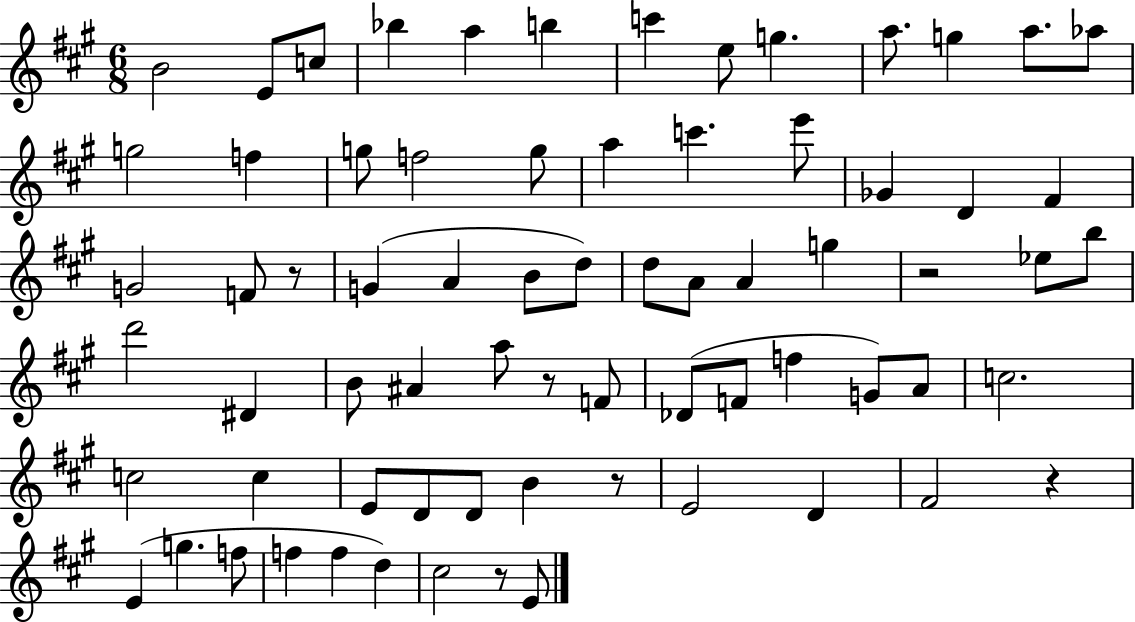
{
  \clef treble
  \numericTimeSignature
  \time 6/8
  \key a \major
  b'2 e'8 c''8 | bes''4 a''4 b''4 | c'''4 e''8 g''4. | a''8. g''4 a''8. aes''8 | \break g''2 f''4 | g''8 f''2 g''8 | a''4 c'''4. e'''8 | ges'4 d'4 fis'4 | \break g'2 f'8 r8 | g'4( a'4 b'8 d''8) | d''8 a'8 a'4 g''4 | r2 ees''8 b''8 | \break d'''2 dis'4 | b'8 ais'4 a''8 r8 f'8 | des'8( f'8 f''4 g'8) a'8 | c''2. | \break c''2 c''4 | e'8 d'8 d'8 b'4 r8 | e'2 d'4 | fis'2 r4 | \break e'4( g''4. f''8 | f''4 f''4 d''4) | cis''2 r8 e'8 | \bar "|."
}